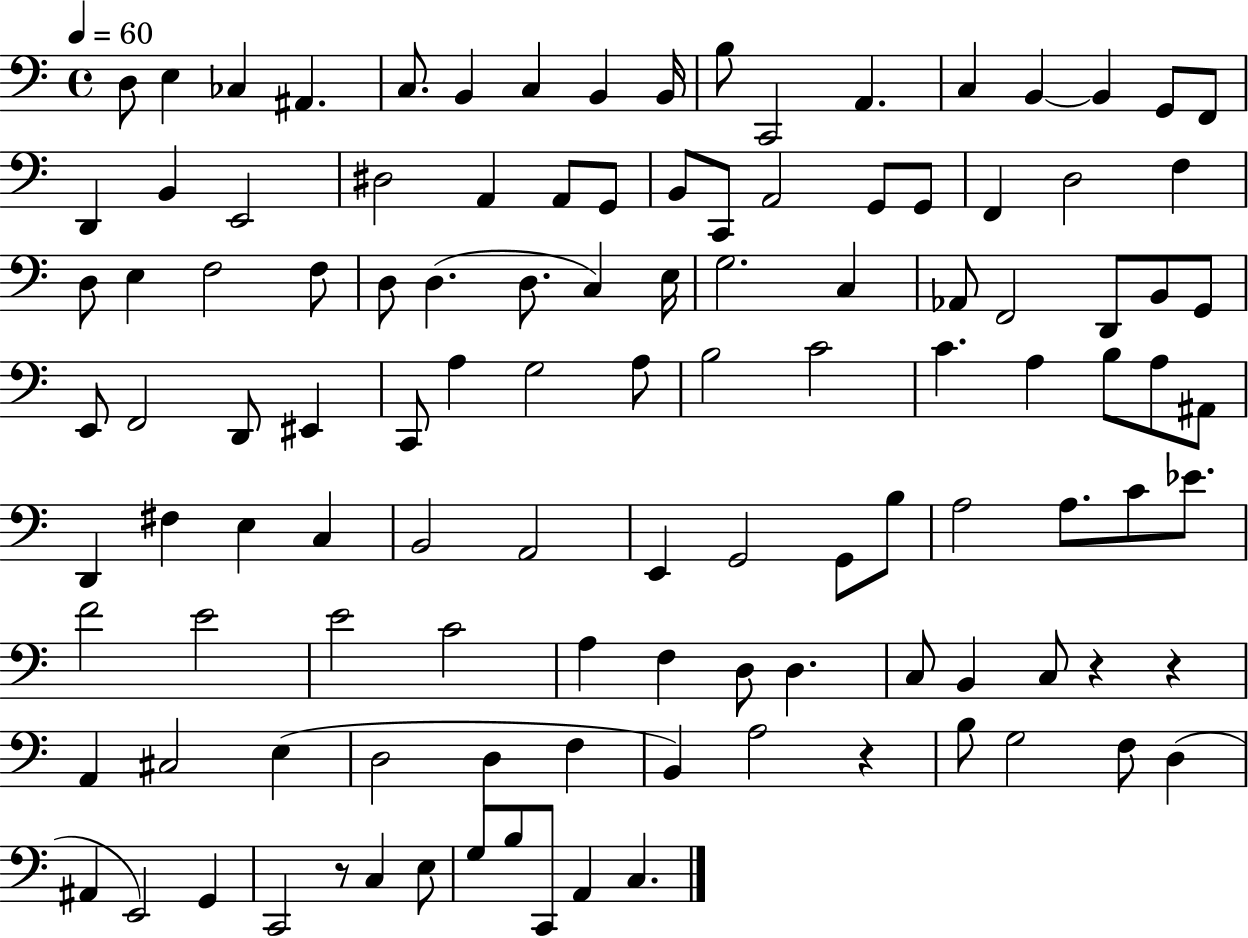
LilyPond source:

{
  \clef bass
  \time 4/4
  \defaultTimeSignature
  \key c \major
  \tempo 4 = 60
  d8 e4 ces4 ais,4. | c8. b,4 c4 b,4 b,16 | b8 c,2 a,4. | c4 b,4~ b,4 g,8 f,8 | \break d,4 b,4 e,2 | dis2 a,4 a,8 g,8 | b,8 c,8 a,2 g,8 g,8 | f,4 d2 f4 | \break d8 e4 f2 f8 | d8 d4.( d8. c4) e16 | g2. c4 | aes,8 f,2 d,8 b,8 g,8 | \break e,8 f,2 d,8 eis,4 | c,8 a4 g2 a8 | b2 c'2 | c'4. a4 b8 a8 ais,8 | \break d,4 fis4 e4 c4 | b,2 a,2 | e,4 g,2 g,8 b8 | a2 a8. c'8 ees'8. | \break f'2 e'2 | e'2 c'2 | a4 f4 d8 d4. | c8 b,4 c8 r4 r4 | \break a,4 cis2 e4( | d2 d4 f4 | b,4) a2 r4 | b8 g2 f8 d4( | \break ais,4 e,2) g,4 | c,2 r8 c4 e8 | g8 b8 c,8 a,4 c4. | \bar "|."
}